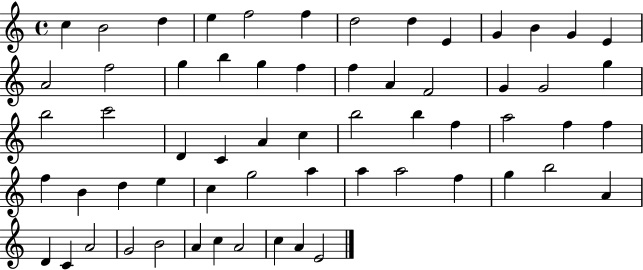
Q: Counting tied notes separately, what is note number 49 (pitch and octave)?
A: B5